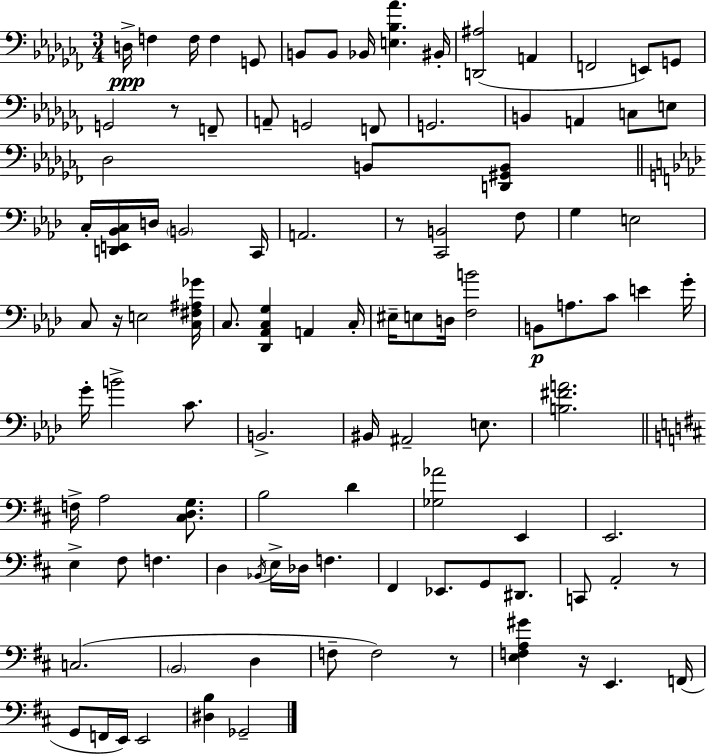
D3/s F3/q F3/s F3/q G2/e B2/e B2/e Bb2/s [E3,Bb3,Ab4]/q. B#2/s [D2,A#3]/h A2/q F2/h E2/e G2/e G2/h R/e F2/e A2/e G2/h F2/e G2/h. B2/q A2/q C3/e E3/e Db3/h B2/e [D2,G#2,B2]/e C3/s [D2,E2,Bb2,C3]/s D3/s B2/h C2/s A2/h. R/e [C2,B2]/h F3/e G3/q E3/h C3/e R/s E3/h [C3,F#3,A#3,Gb4]/s C3/e. [Db2,Ab2,C3,G3]/q A2/q C3/s E#3/s E3/e D3/s [F3,B4]/h B2/e A3/e. C4/e E4/q G4/s G4/s B4/h C4/e. B2/h. B#2/s A#2/h E3/e. [B3,F#4,A4]/h. F3/s A3/h [C#3,D3,G3]/e. B3/h D4/q [Gb3,Ab4]/h E2/q E2/h. E3/q F#3/e F3/q. D3/q {Bb2/s} E3/s Db3/s F3/q. F#2/q Eb2/e. G2/e D#2/e. C2/e A2/h R/e C3/h. B2/h D3/q F3/e F3/h R/e [E3,F3,A3,G#4]/q R/s E2/q. F2/s G2/e F2/s E2/s E2/h [D#3,B3]/q Gb2/h